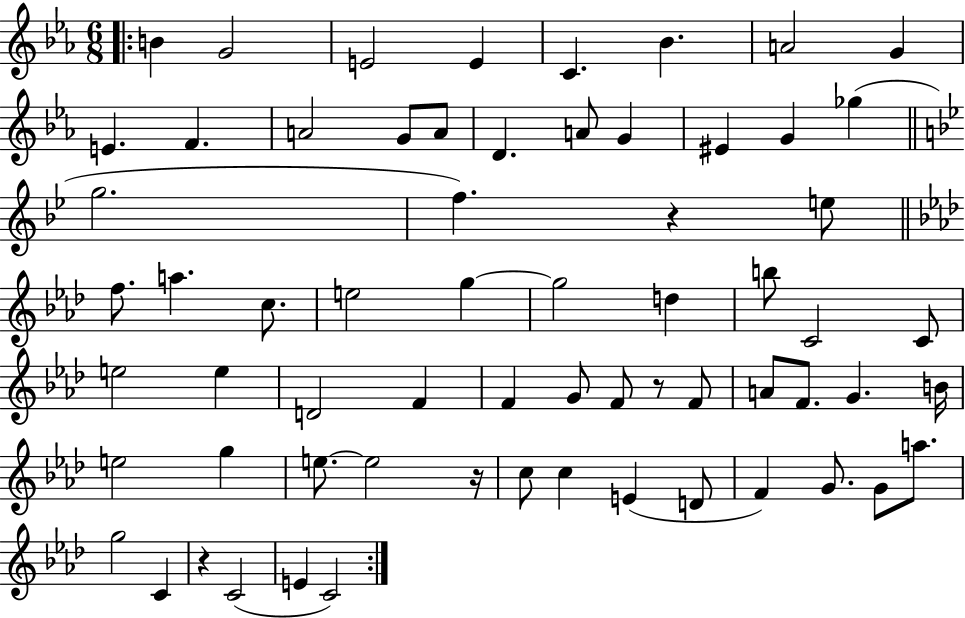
B4/q G4/h E4/h E4/q C4/q. Bb4/q. A4/h G4/q E4/q. F4/q. A4/h G4/e A4/e D4/q. A4/e G4/q E#4/q G4/q Gb5/q G5/h. F5/q. R/q E5/e F5/e. A5/q. C5/e. E5/h G5/q G5/h D5/q B5/e C4/h C4/e E5/h E5/q D4/h F4/q F4/q G4/e F4/e R/e F4/e A4/e F4/e. G4/q. B4/s E5/h G5/q E5/e. E5/h R/s C5/e C5/q E4/q D4/e F4/q G4/e. G4/e A5/e. G5/h C4/q R/q C4/h E4/q C4/h